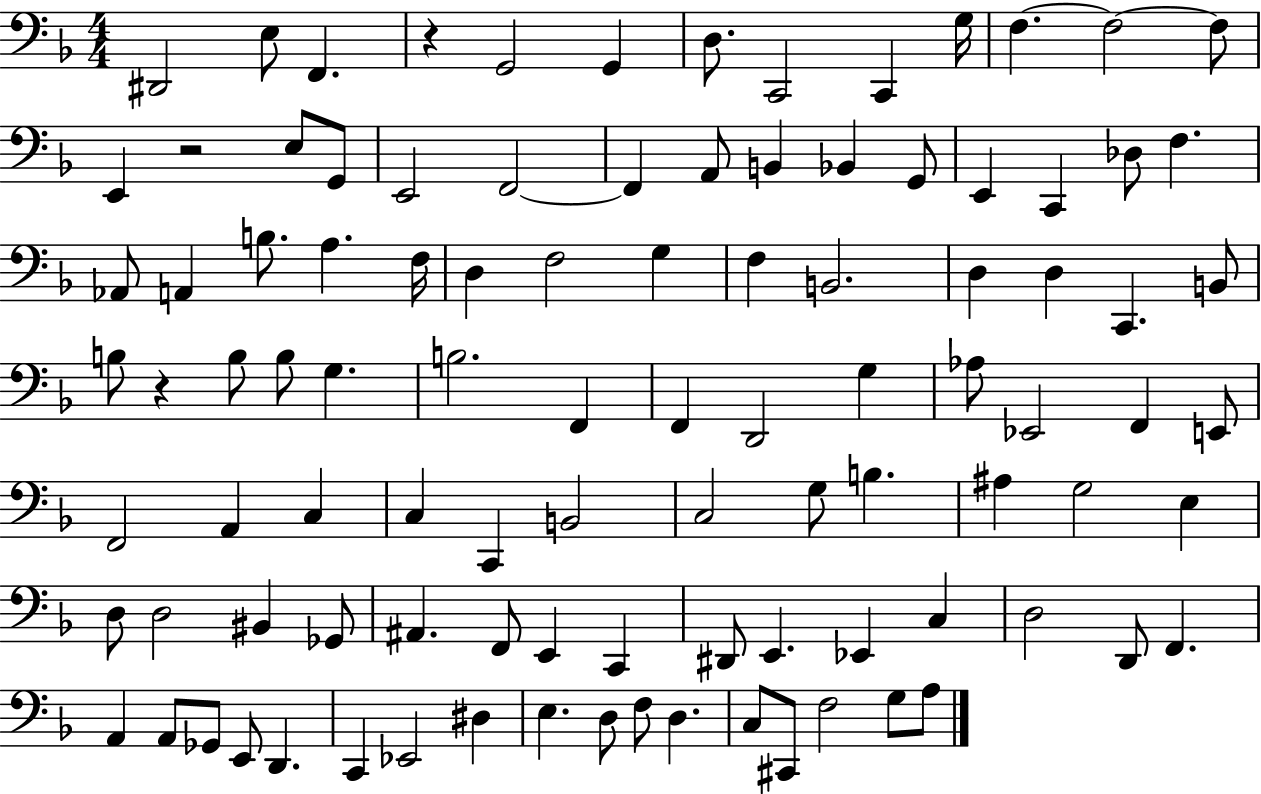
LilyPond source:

{
  \clef bass
  \numericTimeSignature
  \time 4/4
  \key f \major
  dis,2 e8 f,4. | r4 g,2 g,4 | d8. c,2 c,4 g16 | f4.~ f2~ f8 | \break e,4 r2 e8 g,8 | e,2 f,2~ | f,4 a,8 b,4 bes,4 g,8 | e,4 c,4 des8 f4. | \break aes,8 a,4 b8. a4. f16 | d4 f2 g4 | f4 b,2. | d4 d4 c,4. b,8 | \break b8 r4 b8 b8 g4. | b2. f,4 | f,4 d,2 g4 | aes8 ees,2 f,4 e,8 | \break f,2 a,4 c4 | c4 c,4 b,2 | c2 g8 b4. | ais4 g2 e4 | \break d8 d2 bis,4 ges,8 | ais,4. f,8 e,4 c,4 | dis,8 e,4. ees,4 c4 | d2 d,8 f,4. | \break a,4 a,8 ges,8 e,8 d,4. | c,4 ees,2 dis4 | e4. d8 f8 d4. | c8 cis,8 f2 g8 a8 | \break \bar "|."
}